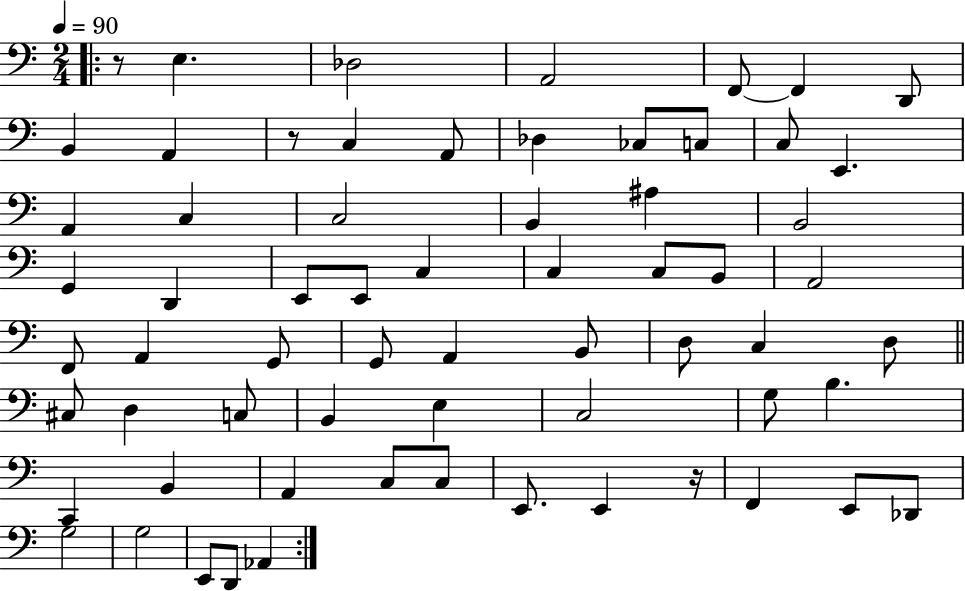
X:1
T:
M:2/4
L:1/8
Q:1/4=90
K:C clef=bass
|: z E,3 | _D,4 | A,,4 | F,,- F,,2 D,, |
B,,2 A,,2 | z C,2 A,, | _D,2 _C, =C, | C, E,,3 |
A,,2 C,2 | C,4 | B,,2 ^A,2 | B,,4 |
G,,2 D,,2 | E,, E,, C,2 | C,2 C, B,, | A,,4 |
F,, A,,2 G,, | G,, A,,2 B,, | D, C,2 D, ||
K:C clef=bass
^C, D,2 =C, | B,,2 E,2 | C,4 | G, B,3 |
C,,2 B,,2 | A,,2 C, C, | E,,3/2 E,,2 z/2 | F,,2 E,, _D,, |
G,4 | G,4 | E,, D,, _A,,2 :|